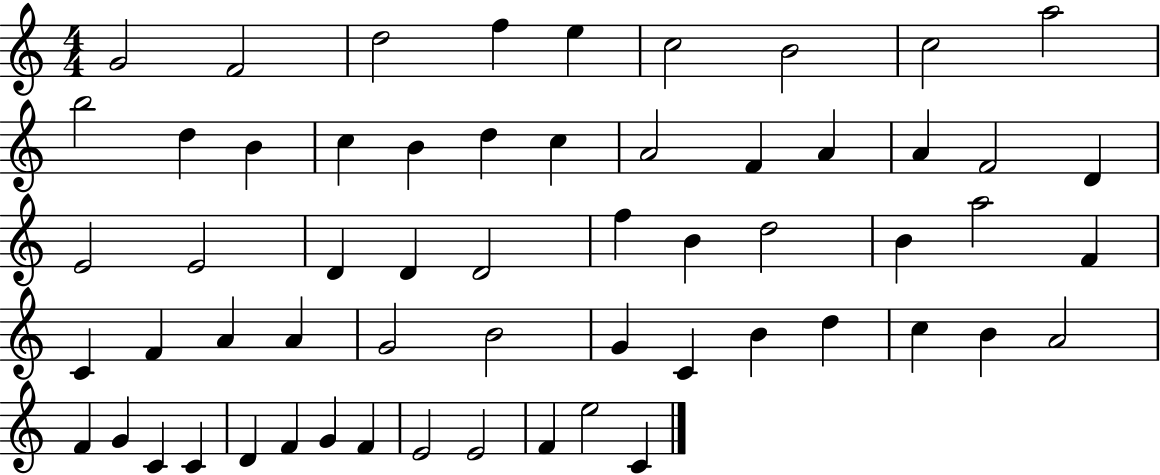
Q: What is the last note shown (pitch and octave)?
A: C4